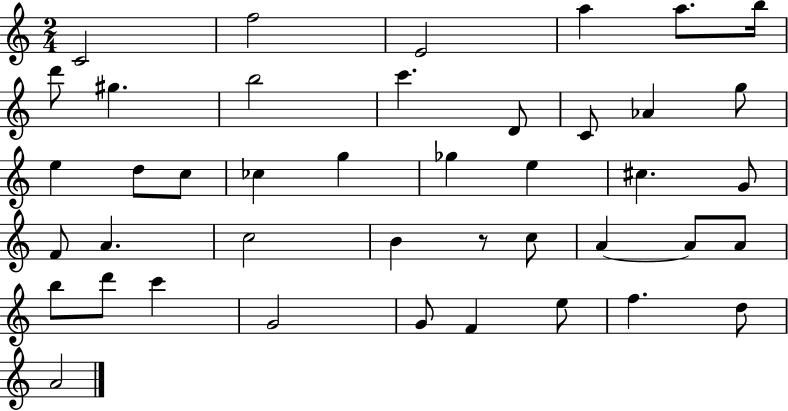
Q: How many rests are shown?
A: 1